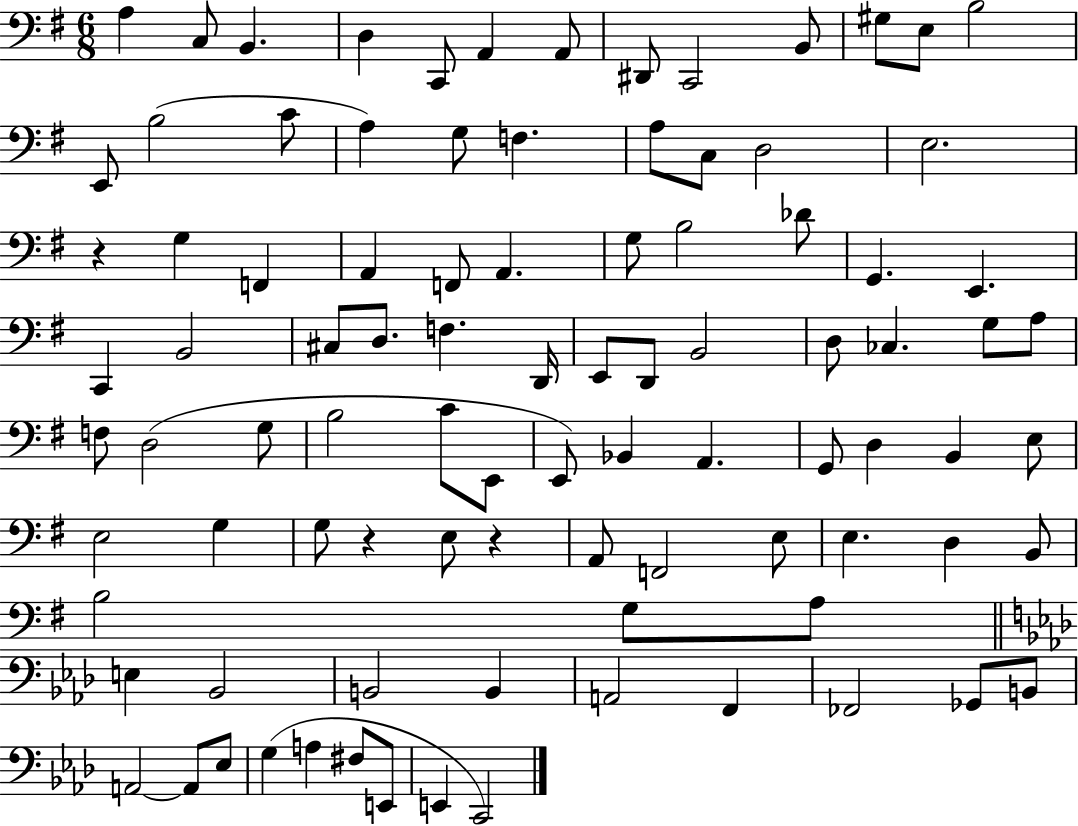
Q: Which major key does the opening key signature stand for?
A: G major